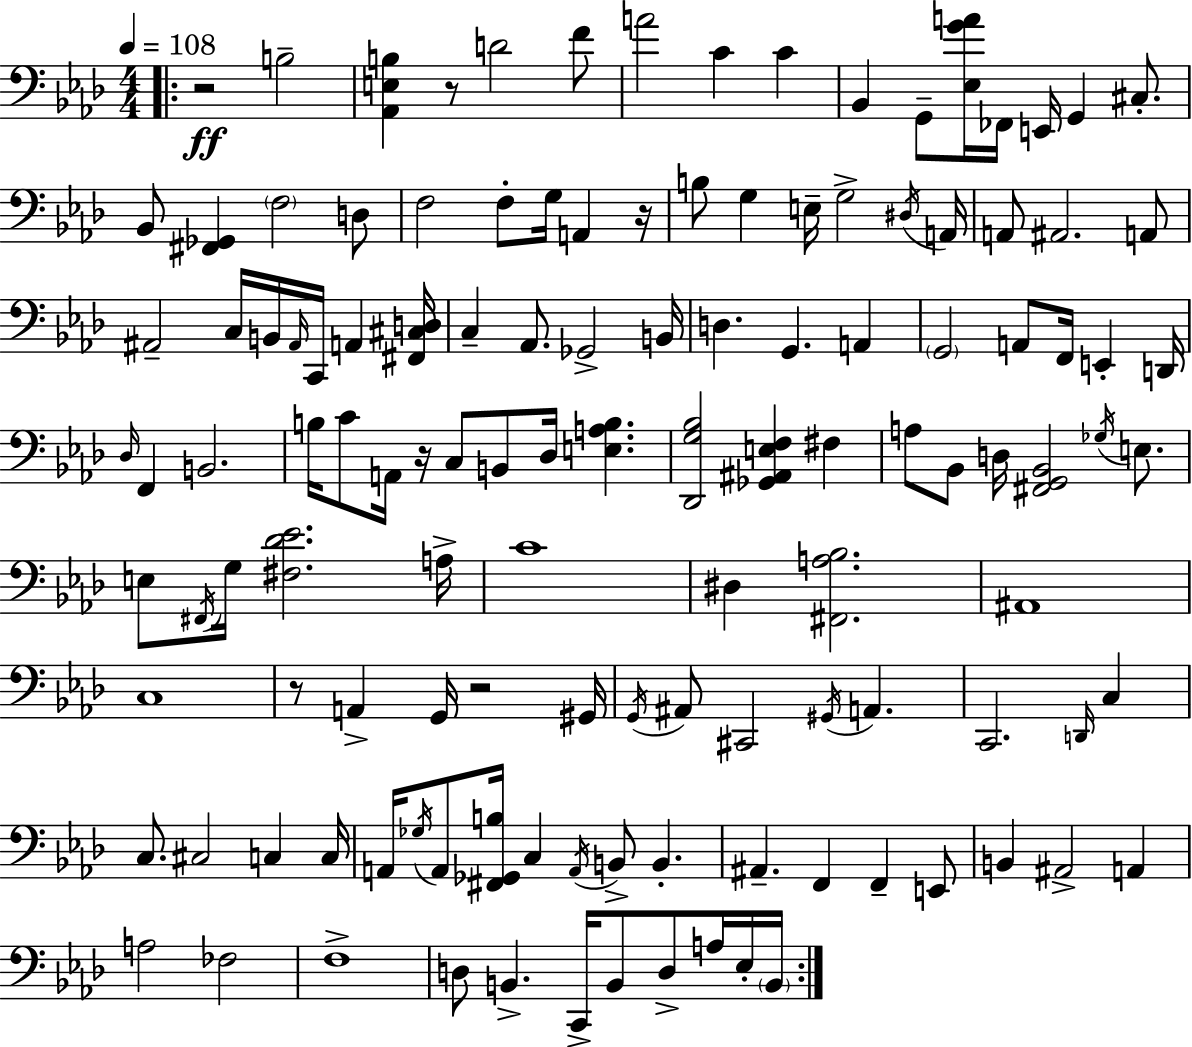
{
  \clef bass
  \numericTimeSignature
  \time 4/4
  \key aes \major
  \tempo 4 = 108
  \repeat volta 2 { \bar ".|:" r2\ff b2-- | <aes, e b>4 r8 d'2 f'8 | a'2 c'4 c'4 | bes,4 g,8-- <ees g' a'>16 fes,16 e,16 g,4 cis8.-. | \break bes,8 <fis, ges,>4 \parenthesize f2 d8 | f2 f8-. g16 a,4 r16 | b8 g4 e16-- g2-> \acciaccatura { dis16 } a,16 | a,8 ais,2. a,8 | \break ais,2-- c16 b,16 \grace { ais,16 } c,16 a,4 <fis, cis d>16 | c4-- aes,8. ges,2-> b,16 | d4. g,4. a,4 | \parenthesize g,2 a,8 f,16 e,4-. d,16 | \break \grace { des16 } f,4 b,2. | b16 c'8 a,16 r16 c8 b,8 des16 <e a b>4. | <des, g bes>2 <ges, ais, e f>4 fis4 | a8 bes,8 d16 <fis, g, bes,>2 \acciaccatura { ges16 } e8. | \break e8 \acciaccatura { fis,16 } g16 <fis des' ees'>2. a16-> | c'1 | dis4 <fis, a bes>2. | ais,1 | \break c1 | r8 a,4-> g,16 r2 gis,16 | \acciaccatura { g,16 } ais,8 cis,2 \acciaccatura { gis,16 } a,4. | c,2. \grace { d,16 } c4 | \break c8. cis2 c4 c16 | a,16 \acciaccatura { ges16 } a,8 <fis, ges, b>16 c4 \acciaccatura { a,16 } b,8-> b,4.-. | ais,4.-- f,4 f,4-- e,8 | b,4 ais,2-> a,4 | \break a2 fes2 | f1-> | d8 b,4.-> c,16-> b,8 d8-> a16 ees16-. \parenthesize b,16 | }
}